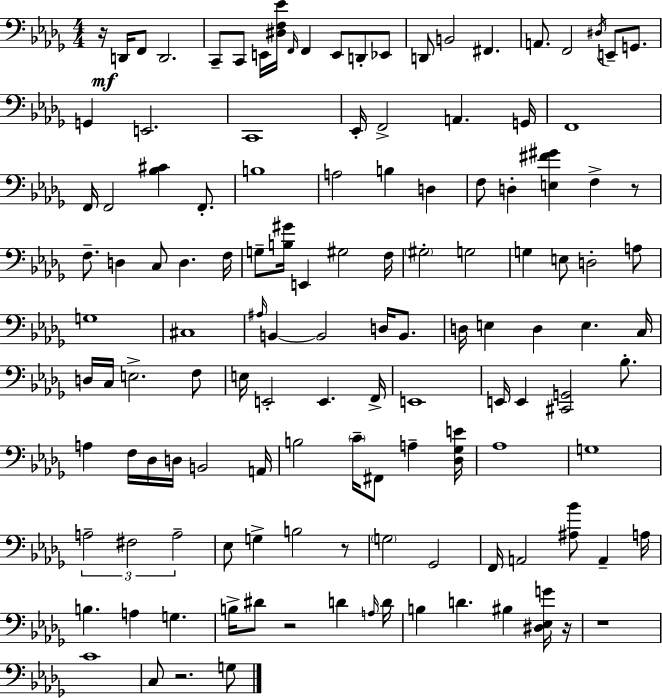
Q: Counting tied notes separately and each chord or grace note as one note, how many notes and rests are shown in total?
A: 129